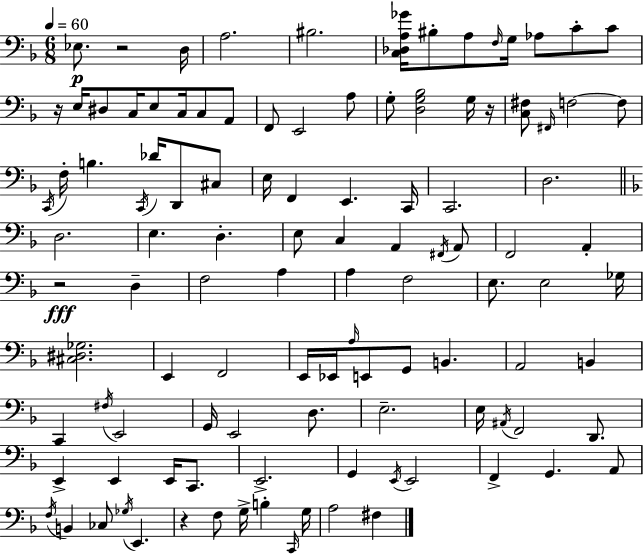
{
  \clef bass
  \numericTimeSignature
  \time 6/8
  \key f \major
  \tempo 4 = 60
  ees8.\p r2 d16 | a2. | bis2. | <c des a ges'>16 bis8-. a8 \grace { f16 } g16 aes8 c'8-. c'8 | \break r16 e16 dis8 c16 e8 c16 c8 a,8 | f,8 e,2 a8 | g8-. <d g bes>2 g16 r16 | <c fis>8 \grace { fis,16 } f2~ f8 | \break \acciaccatura { c,16 } f16-. b4. \acciaccatura { c,16 } des'16 d,8 cis8 | e16 f,4 e,4. c,16 | c,2. | d2. | \break \bar "||" \break \key f \major d2. | e4. d4.-. | e8 c4 a,4 \acciaccatura { fis,16 } a,8 | f,2 a,4-. | \break r2\fff d4-- | f2 a4 | a4 f2 | e8. e2 ges16 | \break <cis dis ges>2. | e,4 f,2 | e,16 ees,16 \grace { a16 } e,8 g,8 b,4. | a,2 b,4 | \break c,4 \acciaccatura { fis16 } e,2 | g,16 e,2 d8. | e2.-- | e16 \acciaccatura { ais,16 } f,2 d,8. | \break e,4-> e,4 e,16 c,8. | e,2.-> | g,4 \acciaccatura { e,16 } e,2 | f,4-> g,4. a,8 | \break \acciaccatura { f16 } b,4 ces8 \acciaccatura { ges16 } e,4. | r4 f8 g16-> b4-. \grace { c,16 } g16 | a2 fis4 | \bar "|."
}